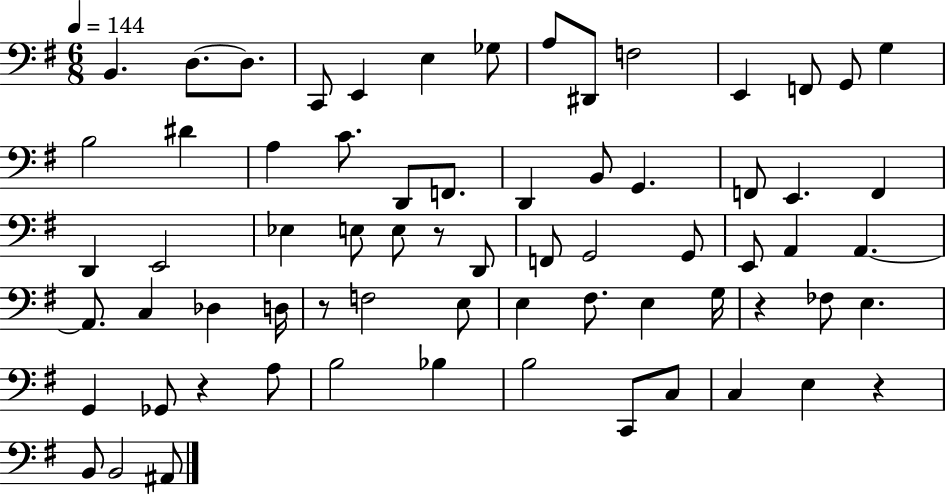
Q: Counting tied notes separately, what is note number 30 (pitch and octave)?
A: E3